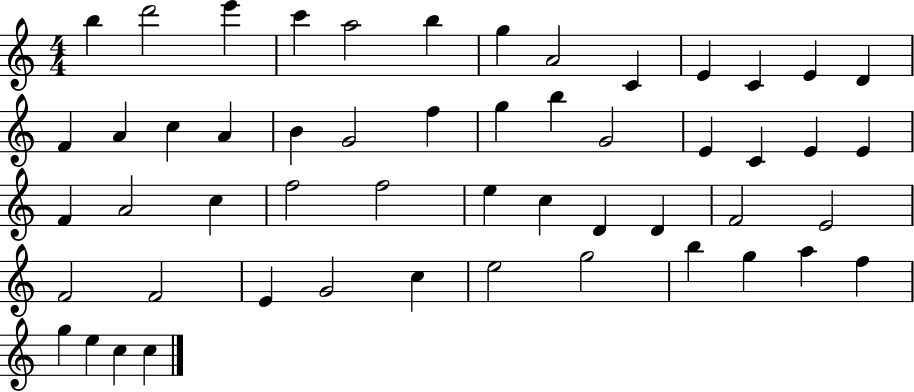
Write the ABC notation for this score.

X:1
T:
M:4/4
L:1/8
K:C
b2 d'4 e'2 | c'2 a4 b2 | g2 A4 C2 | E2 C2 E2 D2 |
F2 A2 c2 A2 | B2 G4 f2 | g2 b2 G4 | E2 C2 E2 E2 |
F2 A4 c2 | f4 f4 | e2 c2 D2 D2 | F4 E4 |
F4 F4 | E2 G4 c2 | e4 g4 | b2 g2 a2 f2 |
g2 e2 c2 c2 |]